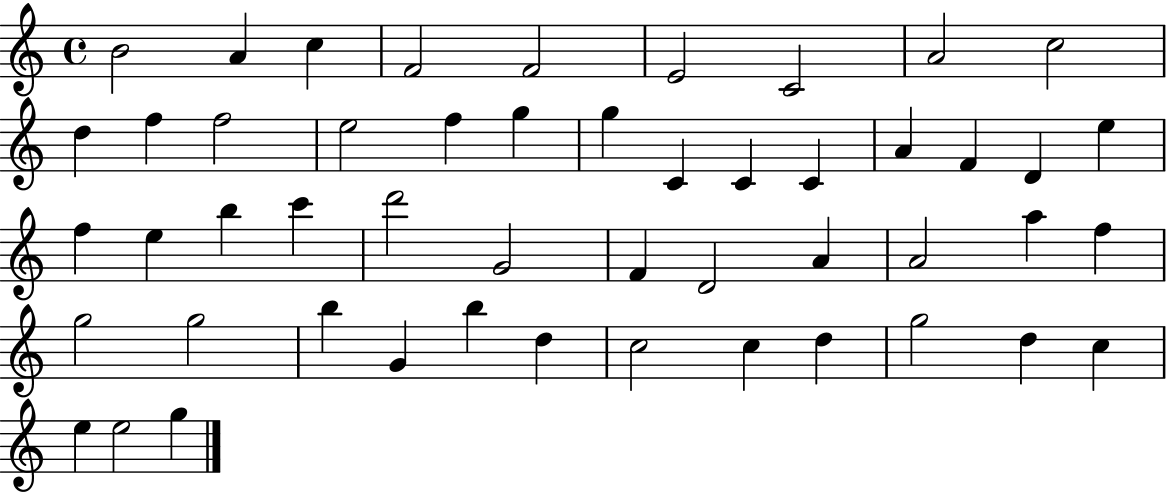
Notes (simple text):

B4/h A4/q C5/q F4/h F4/h E4/h C4/h A4/h C5/h D5/q F5/q F5/h E5/h F5/q G5/q G5/q C4/q C4/q C4/q A4/q F4/q D4/q E5/q F5/q E5/q B5/q C6/q D6/h G4/h F4/q D4/h A4/q A4/h A5/q F5/q G5/h G5/h B5/q G4/q B5/q D5/q C5/h C5/q D5/q G5/h D5/q C5/q E5/q E5/h G5/q